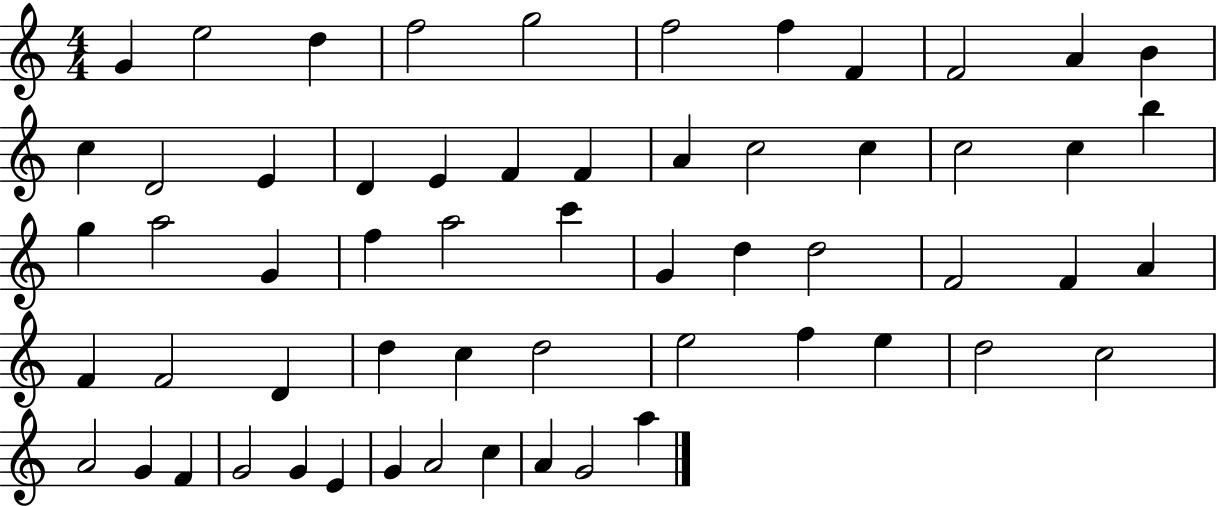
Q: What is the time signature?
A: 4/4